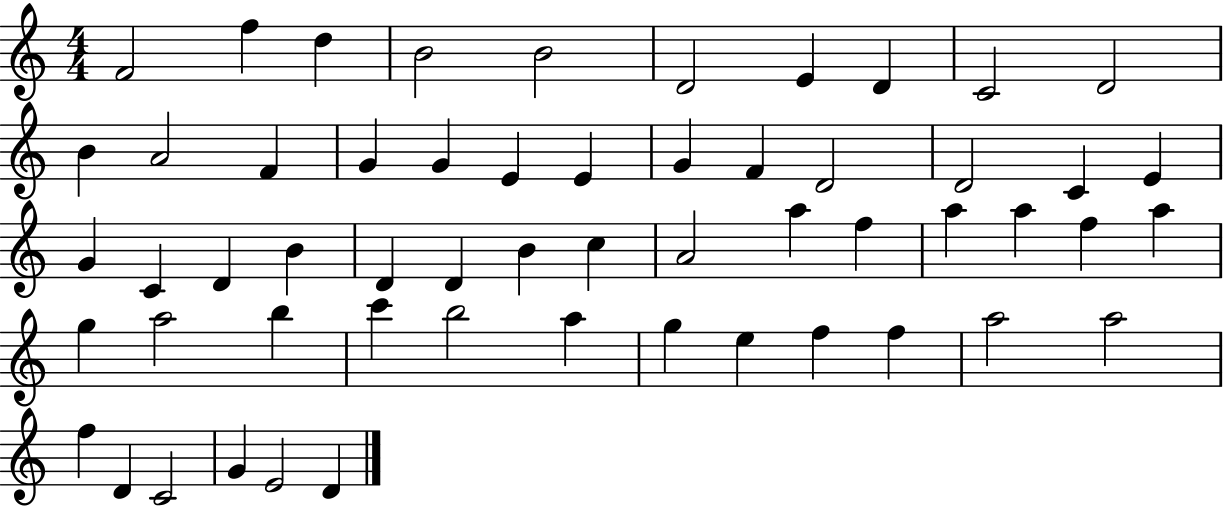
F4/h F5/q D5/q B4/h B4/h D4/h E4/q D4/q C4/h D4/h B4/q A4/h F4/q G4/q G4/q E4/q E4/q G4/q F4/q D4/h D4/h C4/q E4/q G4/q C4/q D4/q B4/q D4/q D4/q B4/q C5/q A4/h A5/q F5/q A5/q A5/q F5/q A5/q G5/q A5/h B5/q C6/q B5/h A5/q G5/q E5/q F5/q F5/q A5/h A5/h F5/q D4/q C4/h G4/q E4/h D4/q